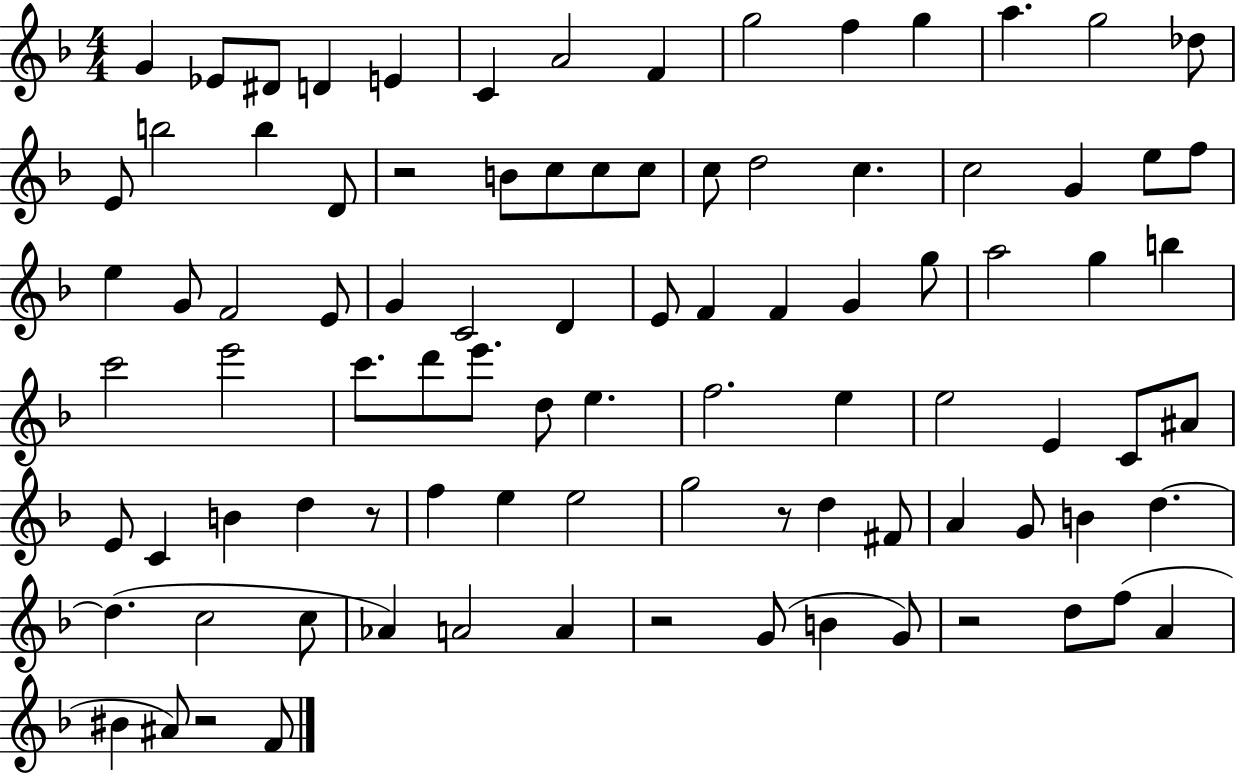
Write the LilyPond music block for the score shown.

{
  \clef treble
  \numericTimeSignature
  \time 4/4
  \key f \major
  g'4 ees'8 dis'8 d'4 e'4 | c'4 a'2 f'4 | g''2 f''4 g''4 | a''4. g''2 des''8 | \break e'8 b''2 b''4 d'8 | r2 b'8 c''8 c''8 c''8 | c''8 d''2 c''4. | c''2 g'4 e''8 f''8 | \break e''4 g'8 f'2 e'8 | g'4 c'2 d'4 | e'8 f'4 f'4 g'4 g''8 | a''2 g''4 b''4 | \break c'''2 e'''2 | c'''8. d'''8 e'''8. d''8 e''4. | f''2. e''4 | e''2 e'4 c'8 ais'8 | \break e'8 c'4 b'4 d''4 r8 | f''4 e''4 e''2 | g''2 r8 d''4 fis'8 | a'4 g'8 b'4 d''4.~ | \break d''4.( c''2 c''8 | aes'4) a'2 a'4 | r2 g'8( b'4 g'8) | r2 d''8 f''8( a'4 | \break bis'4 ais'8) r2 f'8 | \bar "|."
}